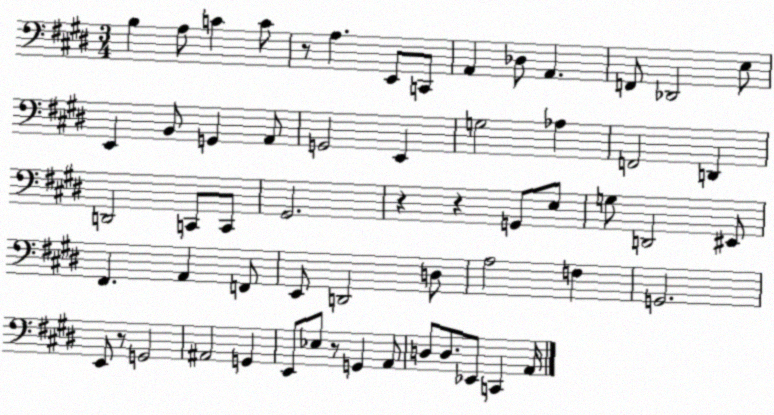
X:1
T:
M:3/4
L:1/8
K:E clef=bass
B,2 A, =C2 =C | z A,3 E,, =C,, | A,,2 _D, A,,3 | =F,, _D,,4 E, |
E,,2 B,, =G,,2 A,, | =G,,4 E,,2 | =G,4 _A,2 | =F,,4 =D,,2 |
=D,,4 =C,, =C,, | G,,6 | z2 z2 =G,, E, | =G, =D,,4 ^E,, |
F,,3 A,,2 =F,, | E,, =D,,4 =D, | A,4 =F,2 | =G,,6 |
E,, z =G,,4 | ^A,,4 =G,,2 | E,, _E, z =G,,2 A,, | =D, =D,3/2 _E,, =C,,2 A,,/2 |]